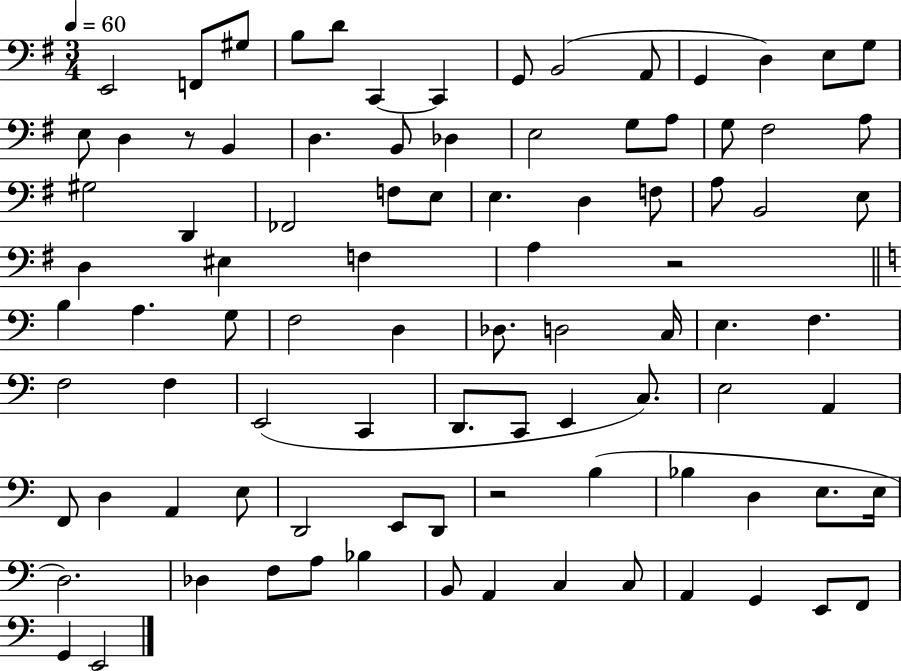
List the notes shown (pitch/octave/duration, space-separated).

E2/h F2/e G#3/e B3/e D4/e C2/q C2/q G2/e B2/h A2/e G2/q D3/q E3/e G3/e E3/e D3/q R/e B2/q D3/q. B2/e Db3/q E3/h G3/e A3/e G3/e F#3/h A3/e G#3/h D2/q Fb2/h F3/e E3/e E3/q. D3/q F3/e A3/e B2/h E3/e D3/q E#3/q F3/q A3/q R/h B3/q A3/q. G3/e F3/h D3/q Db3/e. D3/h C3/s E3/q. F3/q. F3/h F3/q E2/h C2/q D2/e. C2/e E2/q C3/e. E3/h A2/q F2/e D3/q A2/q E3/e D2/h E2/e D2/e R/h B3/q Bb3/q D3/q E3/e. E3/s D3/h. Db3/q F3/e A3/e Bb3/q B2/e A2/q C3/q C3/e A2/q G2/q E2/e F2/e G2/q E2/h